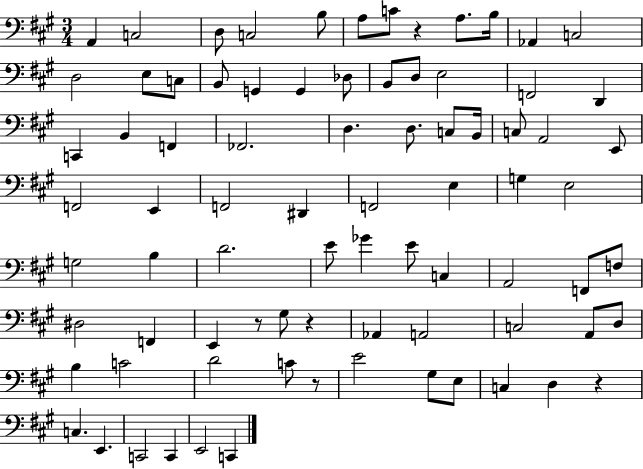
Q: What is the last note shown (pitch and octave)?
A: C2